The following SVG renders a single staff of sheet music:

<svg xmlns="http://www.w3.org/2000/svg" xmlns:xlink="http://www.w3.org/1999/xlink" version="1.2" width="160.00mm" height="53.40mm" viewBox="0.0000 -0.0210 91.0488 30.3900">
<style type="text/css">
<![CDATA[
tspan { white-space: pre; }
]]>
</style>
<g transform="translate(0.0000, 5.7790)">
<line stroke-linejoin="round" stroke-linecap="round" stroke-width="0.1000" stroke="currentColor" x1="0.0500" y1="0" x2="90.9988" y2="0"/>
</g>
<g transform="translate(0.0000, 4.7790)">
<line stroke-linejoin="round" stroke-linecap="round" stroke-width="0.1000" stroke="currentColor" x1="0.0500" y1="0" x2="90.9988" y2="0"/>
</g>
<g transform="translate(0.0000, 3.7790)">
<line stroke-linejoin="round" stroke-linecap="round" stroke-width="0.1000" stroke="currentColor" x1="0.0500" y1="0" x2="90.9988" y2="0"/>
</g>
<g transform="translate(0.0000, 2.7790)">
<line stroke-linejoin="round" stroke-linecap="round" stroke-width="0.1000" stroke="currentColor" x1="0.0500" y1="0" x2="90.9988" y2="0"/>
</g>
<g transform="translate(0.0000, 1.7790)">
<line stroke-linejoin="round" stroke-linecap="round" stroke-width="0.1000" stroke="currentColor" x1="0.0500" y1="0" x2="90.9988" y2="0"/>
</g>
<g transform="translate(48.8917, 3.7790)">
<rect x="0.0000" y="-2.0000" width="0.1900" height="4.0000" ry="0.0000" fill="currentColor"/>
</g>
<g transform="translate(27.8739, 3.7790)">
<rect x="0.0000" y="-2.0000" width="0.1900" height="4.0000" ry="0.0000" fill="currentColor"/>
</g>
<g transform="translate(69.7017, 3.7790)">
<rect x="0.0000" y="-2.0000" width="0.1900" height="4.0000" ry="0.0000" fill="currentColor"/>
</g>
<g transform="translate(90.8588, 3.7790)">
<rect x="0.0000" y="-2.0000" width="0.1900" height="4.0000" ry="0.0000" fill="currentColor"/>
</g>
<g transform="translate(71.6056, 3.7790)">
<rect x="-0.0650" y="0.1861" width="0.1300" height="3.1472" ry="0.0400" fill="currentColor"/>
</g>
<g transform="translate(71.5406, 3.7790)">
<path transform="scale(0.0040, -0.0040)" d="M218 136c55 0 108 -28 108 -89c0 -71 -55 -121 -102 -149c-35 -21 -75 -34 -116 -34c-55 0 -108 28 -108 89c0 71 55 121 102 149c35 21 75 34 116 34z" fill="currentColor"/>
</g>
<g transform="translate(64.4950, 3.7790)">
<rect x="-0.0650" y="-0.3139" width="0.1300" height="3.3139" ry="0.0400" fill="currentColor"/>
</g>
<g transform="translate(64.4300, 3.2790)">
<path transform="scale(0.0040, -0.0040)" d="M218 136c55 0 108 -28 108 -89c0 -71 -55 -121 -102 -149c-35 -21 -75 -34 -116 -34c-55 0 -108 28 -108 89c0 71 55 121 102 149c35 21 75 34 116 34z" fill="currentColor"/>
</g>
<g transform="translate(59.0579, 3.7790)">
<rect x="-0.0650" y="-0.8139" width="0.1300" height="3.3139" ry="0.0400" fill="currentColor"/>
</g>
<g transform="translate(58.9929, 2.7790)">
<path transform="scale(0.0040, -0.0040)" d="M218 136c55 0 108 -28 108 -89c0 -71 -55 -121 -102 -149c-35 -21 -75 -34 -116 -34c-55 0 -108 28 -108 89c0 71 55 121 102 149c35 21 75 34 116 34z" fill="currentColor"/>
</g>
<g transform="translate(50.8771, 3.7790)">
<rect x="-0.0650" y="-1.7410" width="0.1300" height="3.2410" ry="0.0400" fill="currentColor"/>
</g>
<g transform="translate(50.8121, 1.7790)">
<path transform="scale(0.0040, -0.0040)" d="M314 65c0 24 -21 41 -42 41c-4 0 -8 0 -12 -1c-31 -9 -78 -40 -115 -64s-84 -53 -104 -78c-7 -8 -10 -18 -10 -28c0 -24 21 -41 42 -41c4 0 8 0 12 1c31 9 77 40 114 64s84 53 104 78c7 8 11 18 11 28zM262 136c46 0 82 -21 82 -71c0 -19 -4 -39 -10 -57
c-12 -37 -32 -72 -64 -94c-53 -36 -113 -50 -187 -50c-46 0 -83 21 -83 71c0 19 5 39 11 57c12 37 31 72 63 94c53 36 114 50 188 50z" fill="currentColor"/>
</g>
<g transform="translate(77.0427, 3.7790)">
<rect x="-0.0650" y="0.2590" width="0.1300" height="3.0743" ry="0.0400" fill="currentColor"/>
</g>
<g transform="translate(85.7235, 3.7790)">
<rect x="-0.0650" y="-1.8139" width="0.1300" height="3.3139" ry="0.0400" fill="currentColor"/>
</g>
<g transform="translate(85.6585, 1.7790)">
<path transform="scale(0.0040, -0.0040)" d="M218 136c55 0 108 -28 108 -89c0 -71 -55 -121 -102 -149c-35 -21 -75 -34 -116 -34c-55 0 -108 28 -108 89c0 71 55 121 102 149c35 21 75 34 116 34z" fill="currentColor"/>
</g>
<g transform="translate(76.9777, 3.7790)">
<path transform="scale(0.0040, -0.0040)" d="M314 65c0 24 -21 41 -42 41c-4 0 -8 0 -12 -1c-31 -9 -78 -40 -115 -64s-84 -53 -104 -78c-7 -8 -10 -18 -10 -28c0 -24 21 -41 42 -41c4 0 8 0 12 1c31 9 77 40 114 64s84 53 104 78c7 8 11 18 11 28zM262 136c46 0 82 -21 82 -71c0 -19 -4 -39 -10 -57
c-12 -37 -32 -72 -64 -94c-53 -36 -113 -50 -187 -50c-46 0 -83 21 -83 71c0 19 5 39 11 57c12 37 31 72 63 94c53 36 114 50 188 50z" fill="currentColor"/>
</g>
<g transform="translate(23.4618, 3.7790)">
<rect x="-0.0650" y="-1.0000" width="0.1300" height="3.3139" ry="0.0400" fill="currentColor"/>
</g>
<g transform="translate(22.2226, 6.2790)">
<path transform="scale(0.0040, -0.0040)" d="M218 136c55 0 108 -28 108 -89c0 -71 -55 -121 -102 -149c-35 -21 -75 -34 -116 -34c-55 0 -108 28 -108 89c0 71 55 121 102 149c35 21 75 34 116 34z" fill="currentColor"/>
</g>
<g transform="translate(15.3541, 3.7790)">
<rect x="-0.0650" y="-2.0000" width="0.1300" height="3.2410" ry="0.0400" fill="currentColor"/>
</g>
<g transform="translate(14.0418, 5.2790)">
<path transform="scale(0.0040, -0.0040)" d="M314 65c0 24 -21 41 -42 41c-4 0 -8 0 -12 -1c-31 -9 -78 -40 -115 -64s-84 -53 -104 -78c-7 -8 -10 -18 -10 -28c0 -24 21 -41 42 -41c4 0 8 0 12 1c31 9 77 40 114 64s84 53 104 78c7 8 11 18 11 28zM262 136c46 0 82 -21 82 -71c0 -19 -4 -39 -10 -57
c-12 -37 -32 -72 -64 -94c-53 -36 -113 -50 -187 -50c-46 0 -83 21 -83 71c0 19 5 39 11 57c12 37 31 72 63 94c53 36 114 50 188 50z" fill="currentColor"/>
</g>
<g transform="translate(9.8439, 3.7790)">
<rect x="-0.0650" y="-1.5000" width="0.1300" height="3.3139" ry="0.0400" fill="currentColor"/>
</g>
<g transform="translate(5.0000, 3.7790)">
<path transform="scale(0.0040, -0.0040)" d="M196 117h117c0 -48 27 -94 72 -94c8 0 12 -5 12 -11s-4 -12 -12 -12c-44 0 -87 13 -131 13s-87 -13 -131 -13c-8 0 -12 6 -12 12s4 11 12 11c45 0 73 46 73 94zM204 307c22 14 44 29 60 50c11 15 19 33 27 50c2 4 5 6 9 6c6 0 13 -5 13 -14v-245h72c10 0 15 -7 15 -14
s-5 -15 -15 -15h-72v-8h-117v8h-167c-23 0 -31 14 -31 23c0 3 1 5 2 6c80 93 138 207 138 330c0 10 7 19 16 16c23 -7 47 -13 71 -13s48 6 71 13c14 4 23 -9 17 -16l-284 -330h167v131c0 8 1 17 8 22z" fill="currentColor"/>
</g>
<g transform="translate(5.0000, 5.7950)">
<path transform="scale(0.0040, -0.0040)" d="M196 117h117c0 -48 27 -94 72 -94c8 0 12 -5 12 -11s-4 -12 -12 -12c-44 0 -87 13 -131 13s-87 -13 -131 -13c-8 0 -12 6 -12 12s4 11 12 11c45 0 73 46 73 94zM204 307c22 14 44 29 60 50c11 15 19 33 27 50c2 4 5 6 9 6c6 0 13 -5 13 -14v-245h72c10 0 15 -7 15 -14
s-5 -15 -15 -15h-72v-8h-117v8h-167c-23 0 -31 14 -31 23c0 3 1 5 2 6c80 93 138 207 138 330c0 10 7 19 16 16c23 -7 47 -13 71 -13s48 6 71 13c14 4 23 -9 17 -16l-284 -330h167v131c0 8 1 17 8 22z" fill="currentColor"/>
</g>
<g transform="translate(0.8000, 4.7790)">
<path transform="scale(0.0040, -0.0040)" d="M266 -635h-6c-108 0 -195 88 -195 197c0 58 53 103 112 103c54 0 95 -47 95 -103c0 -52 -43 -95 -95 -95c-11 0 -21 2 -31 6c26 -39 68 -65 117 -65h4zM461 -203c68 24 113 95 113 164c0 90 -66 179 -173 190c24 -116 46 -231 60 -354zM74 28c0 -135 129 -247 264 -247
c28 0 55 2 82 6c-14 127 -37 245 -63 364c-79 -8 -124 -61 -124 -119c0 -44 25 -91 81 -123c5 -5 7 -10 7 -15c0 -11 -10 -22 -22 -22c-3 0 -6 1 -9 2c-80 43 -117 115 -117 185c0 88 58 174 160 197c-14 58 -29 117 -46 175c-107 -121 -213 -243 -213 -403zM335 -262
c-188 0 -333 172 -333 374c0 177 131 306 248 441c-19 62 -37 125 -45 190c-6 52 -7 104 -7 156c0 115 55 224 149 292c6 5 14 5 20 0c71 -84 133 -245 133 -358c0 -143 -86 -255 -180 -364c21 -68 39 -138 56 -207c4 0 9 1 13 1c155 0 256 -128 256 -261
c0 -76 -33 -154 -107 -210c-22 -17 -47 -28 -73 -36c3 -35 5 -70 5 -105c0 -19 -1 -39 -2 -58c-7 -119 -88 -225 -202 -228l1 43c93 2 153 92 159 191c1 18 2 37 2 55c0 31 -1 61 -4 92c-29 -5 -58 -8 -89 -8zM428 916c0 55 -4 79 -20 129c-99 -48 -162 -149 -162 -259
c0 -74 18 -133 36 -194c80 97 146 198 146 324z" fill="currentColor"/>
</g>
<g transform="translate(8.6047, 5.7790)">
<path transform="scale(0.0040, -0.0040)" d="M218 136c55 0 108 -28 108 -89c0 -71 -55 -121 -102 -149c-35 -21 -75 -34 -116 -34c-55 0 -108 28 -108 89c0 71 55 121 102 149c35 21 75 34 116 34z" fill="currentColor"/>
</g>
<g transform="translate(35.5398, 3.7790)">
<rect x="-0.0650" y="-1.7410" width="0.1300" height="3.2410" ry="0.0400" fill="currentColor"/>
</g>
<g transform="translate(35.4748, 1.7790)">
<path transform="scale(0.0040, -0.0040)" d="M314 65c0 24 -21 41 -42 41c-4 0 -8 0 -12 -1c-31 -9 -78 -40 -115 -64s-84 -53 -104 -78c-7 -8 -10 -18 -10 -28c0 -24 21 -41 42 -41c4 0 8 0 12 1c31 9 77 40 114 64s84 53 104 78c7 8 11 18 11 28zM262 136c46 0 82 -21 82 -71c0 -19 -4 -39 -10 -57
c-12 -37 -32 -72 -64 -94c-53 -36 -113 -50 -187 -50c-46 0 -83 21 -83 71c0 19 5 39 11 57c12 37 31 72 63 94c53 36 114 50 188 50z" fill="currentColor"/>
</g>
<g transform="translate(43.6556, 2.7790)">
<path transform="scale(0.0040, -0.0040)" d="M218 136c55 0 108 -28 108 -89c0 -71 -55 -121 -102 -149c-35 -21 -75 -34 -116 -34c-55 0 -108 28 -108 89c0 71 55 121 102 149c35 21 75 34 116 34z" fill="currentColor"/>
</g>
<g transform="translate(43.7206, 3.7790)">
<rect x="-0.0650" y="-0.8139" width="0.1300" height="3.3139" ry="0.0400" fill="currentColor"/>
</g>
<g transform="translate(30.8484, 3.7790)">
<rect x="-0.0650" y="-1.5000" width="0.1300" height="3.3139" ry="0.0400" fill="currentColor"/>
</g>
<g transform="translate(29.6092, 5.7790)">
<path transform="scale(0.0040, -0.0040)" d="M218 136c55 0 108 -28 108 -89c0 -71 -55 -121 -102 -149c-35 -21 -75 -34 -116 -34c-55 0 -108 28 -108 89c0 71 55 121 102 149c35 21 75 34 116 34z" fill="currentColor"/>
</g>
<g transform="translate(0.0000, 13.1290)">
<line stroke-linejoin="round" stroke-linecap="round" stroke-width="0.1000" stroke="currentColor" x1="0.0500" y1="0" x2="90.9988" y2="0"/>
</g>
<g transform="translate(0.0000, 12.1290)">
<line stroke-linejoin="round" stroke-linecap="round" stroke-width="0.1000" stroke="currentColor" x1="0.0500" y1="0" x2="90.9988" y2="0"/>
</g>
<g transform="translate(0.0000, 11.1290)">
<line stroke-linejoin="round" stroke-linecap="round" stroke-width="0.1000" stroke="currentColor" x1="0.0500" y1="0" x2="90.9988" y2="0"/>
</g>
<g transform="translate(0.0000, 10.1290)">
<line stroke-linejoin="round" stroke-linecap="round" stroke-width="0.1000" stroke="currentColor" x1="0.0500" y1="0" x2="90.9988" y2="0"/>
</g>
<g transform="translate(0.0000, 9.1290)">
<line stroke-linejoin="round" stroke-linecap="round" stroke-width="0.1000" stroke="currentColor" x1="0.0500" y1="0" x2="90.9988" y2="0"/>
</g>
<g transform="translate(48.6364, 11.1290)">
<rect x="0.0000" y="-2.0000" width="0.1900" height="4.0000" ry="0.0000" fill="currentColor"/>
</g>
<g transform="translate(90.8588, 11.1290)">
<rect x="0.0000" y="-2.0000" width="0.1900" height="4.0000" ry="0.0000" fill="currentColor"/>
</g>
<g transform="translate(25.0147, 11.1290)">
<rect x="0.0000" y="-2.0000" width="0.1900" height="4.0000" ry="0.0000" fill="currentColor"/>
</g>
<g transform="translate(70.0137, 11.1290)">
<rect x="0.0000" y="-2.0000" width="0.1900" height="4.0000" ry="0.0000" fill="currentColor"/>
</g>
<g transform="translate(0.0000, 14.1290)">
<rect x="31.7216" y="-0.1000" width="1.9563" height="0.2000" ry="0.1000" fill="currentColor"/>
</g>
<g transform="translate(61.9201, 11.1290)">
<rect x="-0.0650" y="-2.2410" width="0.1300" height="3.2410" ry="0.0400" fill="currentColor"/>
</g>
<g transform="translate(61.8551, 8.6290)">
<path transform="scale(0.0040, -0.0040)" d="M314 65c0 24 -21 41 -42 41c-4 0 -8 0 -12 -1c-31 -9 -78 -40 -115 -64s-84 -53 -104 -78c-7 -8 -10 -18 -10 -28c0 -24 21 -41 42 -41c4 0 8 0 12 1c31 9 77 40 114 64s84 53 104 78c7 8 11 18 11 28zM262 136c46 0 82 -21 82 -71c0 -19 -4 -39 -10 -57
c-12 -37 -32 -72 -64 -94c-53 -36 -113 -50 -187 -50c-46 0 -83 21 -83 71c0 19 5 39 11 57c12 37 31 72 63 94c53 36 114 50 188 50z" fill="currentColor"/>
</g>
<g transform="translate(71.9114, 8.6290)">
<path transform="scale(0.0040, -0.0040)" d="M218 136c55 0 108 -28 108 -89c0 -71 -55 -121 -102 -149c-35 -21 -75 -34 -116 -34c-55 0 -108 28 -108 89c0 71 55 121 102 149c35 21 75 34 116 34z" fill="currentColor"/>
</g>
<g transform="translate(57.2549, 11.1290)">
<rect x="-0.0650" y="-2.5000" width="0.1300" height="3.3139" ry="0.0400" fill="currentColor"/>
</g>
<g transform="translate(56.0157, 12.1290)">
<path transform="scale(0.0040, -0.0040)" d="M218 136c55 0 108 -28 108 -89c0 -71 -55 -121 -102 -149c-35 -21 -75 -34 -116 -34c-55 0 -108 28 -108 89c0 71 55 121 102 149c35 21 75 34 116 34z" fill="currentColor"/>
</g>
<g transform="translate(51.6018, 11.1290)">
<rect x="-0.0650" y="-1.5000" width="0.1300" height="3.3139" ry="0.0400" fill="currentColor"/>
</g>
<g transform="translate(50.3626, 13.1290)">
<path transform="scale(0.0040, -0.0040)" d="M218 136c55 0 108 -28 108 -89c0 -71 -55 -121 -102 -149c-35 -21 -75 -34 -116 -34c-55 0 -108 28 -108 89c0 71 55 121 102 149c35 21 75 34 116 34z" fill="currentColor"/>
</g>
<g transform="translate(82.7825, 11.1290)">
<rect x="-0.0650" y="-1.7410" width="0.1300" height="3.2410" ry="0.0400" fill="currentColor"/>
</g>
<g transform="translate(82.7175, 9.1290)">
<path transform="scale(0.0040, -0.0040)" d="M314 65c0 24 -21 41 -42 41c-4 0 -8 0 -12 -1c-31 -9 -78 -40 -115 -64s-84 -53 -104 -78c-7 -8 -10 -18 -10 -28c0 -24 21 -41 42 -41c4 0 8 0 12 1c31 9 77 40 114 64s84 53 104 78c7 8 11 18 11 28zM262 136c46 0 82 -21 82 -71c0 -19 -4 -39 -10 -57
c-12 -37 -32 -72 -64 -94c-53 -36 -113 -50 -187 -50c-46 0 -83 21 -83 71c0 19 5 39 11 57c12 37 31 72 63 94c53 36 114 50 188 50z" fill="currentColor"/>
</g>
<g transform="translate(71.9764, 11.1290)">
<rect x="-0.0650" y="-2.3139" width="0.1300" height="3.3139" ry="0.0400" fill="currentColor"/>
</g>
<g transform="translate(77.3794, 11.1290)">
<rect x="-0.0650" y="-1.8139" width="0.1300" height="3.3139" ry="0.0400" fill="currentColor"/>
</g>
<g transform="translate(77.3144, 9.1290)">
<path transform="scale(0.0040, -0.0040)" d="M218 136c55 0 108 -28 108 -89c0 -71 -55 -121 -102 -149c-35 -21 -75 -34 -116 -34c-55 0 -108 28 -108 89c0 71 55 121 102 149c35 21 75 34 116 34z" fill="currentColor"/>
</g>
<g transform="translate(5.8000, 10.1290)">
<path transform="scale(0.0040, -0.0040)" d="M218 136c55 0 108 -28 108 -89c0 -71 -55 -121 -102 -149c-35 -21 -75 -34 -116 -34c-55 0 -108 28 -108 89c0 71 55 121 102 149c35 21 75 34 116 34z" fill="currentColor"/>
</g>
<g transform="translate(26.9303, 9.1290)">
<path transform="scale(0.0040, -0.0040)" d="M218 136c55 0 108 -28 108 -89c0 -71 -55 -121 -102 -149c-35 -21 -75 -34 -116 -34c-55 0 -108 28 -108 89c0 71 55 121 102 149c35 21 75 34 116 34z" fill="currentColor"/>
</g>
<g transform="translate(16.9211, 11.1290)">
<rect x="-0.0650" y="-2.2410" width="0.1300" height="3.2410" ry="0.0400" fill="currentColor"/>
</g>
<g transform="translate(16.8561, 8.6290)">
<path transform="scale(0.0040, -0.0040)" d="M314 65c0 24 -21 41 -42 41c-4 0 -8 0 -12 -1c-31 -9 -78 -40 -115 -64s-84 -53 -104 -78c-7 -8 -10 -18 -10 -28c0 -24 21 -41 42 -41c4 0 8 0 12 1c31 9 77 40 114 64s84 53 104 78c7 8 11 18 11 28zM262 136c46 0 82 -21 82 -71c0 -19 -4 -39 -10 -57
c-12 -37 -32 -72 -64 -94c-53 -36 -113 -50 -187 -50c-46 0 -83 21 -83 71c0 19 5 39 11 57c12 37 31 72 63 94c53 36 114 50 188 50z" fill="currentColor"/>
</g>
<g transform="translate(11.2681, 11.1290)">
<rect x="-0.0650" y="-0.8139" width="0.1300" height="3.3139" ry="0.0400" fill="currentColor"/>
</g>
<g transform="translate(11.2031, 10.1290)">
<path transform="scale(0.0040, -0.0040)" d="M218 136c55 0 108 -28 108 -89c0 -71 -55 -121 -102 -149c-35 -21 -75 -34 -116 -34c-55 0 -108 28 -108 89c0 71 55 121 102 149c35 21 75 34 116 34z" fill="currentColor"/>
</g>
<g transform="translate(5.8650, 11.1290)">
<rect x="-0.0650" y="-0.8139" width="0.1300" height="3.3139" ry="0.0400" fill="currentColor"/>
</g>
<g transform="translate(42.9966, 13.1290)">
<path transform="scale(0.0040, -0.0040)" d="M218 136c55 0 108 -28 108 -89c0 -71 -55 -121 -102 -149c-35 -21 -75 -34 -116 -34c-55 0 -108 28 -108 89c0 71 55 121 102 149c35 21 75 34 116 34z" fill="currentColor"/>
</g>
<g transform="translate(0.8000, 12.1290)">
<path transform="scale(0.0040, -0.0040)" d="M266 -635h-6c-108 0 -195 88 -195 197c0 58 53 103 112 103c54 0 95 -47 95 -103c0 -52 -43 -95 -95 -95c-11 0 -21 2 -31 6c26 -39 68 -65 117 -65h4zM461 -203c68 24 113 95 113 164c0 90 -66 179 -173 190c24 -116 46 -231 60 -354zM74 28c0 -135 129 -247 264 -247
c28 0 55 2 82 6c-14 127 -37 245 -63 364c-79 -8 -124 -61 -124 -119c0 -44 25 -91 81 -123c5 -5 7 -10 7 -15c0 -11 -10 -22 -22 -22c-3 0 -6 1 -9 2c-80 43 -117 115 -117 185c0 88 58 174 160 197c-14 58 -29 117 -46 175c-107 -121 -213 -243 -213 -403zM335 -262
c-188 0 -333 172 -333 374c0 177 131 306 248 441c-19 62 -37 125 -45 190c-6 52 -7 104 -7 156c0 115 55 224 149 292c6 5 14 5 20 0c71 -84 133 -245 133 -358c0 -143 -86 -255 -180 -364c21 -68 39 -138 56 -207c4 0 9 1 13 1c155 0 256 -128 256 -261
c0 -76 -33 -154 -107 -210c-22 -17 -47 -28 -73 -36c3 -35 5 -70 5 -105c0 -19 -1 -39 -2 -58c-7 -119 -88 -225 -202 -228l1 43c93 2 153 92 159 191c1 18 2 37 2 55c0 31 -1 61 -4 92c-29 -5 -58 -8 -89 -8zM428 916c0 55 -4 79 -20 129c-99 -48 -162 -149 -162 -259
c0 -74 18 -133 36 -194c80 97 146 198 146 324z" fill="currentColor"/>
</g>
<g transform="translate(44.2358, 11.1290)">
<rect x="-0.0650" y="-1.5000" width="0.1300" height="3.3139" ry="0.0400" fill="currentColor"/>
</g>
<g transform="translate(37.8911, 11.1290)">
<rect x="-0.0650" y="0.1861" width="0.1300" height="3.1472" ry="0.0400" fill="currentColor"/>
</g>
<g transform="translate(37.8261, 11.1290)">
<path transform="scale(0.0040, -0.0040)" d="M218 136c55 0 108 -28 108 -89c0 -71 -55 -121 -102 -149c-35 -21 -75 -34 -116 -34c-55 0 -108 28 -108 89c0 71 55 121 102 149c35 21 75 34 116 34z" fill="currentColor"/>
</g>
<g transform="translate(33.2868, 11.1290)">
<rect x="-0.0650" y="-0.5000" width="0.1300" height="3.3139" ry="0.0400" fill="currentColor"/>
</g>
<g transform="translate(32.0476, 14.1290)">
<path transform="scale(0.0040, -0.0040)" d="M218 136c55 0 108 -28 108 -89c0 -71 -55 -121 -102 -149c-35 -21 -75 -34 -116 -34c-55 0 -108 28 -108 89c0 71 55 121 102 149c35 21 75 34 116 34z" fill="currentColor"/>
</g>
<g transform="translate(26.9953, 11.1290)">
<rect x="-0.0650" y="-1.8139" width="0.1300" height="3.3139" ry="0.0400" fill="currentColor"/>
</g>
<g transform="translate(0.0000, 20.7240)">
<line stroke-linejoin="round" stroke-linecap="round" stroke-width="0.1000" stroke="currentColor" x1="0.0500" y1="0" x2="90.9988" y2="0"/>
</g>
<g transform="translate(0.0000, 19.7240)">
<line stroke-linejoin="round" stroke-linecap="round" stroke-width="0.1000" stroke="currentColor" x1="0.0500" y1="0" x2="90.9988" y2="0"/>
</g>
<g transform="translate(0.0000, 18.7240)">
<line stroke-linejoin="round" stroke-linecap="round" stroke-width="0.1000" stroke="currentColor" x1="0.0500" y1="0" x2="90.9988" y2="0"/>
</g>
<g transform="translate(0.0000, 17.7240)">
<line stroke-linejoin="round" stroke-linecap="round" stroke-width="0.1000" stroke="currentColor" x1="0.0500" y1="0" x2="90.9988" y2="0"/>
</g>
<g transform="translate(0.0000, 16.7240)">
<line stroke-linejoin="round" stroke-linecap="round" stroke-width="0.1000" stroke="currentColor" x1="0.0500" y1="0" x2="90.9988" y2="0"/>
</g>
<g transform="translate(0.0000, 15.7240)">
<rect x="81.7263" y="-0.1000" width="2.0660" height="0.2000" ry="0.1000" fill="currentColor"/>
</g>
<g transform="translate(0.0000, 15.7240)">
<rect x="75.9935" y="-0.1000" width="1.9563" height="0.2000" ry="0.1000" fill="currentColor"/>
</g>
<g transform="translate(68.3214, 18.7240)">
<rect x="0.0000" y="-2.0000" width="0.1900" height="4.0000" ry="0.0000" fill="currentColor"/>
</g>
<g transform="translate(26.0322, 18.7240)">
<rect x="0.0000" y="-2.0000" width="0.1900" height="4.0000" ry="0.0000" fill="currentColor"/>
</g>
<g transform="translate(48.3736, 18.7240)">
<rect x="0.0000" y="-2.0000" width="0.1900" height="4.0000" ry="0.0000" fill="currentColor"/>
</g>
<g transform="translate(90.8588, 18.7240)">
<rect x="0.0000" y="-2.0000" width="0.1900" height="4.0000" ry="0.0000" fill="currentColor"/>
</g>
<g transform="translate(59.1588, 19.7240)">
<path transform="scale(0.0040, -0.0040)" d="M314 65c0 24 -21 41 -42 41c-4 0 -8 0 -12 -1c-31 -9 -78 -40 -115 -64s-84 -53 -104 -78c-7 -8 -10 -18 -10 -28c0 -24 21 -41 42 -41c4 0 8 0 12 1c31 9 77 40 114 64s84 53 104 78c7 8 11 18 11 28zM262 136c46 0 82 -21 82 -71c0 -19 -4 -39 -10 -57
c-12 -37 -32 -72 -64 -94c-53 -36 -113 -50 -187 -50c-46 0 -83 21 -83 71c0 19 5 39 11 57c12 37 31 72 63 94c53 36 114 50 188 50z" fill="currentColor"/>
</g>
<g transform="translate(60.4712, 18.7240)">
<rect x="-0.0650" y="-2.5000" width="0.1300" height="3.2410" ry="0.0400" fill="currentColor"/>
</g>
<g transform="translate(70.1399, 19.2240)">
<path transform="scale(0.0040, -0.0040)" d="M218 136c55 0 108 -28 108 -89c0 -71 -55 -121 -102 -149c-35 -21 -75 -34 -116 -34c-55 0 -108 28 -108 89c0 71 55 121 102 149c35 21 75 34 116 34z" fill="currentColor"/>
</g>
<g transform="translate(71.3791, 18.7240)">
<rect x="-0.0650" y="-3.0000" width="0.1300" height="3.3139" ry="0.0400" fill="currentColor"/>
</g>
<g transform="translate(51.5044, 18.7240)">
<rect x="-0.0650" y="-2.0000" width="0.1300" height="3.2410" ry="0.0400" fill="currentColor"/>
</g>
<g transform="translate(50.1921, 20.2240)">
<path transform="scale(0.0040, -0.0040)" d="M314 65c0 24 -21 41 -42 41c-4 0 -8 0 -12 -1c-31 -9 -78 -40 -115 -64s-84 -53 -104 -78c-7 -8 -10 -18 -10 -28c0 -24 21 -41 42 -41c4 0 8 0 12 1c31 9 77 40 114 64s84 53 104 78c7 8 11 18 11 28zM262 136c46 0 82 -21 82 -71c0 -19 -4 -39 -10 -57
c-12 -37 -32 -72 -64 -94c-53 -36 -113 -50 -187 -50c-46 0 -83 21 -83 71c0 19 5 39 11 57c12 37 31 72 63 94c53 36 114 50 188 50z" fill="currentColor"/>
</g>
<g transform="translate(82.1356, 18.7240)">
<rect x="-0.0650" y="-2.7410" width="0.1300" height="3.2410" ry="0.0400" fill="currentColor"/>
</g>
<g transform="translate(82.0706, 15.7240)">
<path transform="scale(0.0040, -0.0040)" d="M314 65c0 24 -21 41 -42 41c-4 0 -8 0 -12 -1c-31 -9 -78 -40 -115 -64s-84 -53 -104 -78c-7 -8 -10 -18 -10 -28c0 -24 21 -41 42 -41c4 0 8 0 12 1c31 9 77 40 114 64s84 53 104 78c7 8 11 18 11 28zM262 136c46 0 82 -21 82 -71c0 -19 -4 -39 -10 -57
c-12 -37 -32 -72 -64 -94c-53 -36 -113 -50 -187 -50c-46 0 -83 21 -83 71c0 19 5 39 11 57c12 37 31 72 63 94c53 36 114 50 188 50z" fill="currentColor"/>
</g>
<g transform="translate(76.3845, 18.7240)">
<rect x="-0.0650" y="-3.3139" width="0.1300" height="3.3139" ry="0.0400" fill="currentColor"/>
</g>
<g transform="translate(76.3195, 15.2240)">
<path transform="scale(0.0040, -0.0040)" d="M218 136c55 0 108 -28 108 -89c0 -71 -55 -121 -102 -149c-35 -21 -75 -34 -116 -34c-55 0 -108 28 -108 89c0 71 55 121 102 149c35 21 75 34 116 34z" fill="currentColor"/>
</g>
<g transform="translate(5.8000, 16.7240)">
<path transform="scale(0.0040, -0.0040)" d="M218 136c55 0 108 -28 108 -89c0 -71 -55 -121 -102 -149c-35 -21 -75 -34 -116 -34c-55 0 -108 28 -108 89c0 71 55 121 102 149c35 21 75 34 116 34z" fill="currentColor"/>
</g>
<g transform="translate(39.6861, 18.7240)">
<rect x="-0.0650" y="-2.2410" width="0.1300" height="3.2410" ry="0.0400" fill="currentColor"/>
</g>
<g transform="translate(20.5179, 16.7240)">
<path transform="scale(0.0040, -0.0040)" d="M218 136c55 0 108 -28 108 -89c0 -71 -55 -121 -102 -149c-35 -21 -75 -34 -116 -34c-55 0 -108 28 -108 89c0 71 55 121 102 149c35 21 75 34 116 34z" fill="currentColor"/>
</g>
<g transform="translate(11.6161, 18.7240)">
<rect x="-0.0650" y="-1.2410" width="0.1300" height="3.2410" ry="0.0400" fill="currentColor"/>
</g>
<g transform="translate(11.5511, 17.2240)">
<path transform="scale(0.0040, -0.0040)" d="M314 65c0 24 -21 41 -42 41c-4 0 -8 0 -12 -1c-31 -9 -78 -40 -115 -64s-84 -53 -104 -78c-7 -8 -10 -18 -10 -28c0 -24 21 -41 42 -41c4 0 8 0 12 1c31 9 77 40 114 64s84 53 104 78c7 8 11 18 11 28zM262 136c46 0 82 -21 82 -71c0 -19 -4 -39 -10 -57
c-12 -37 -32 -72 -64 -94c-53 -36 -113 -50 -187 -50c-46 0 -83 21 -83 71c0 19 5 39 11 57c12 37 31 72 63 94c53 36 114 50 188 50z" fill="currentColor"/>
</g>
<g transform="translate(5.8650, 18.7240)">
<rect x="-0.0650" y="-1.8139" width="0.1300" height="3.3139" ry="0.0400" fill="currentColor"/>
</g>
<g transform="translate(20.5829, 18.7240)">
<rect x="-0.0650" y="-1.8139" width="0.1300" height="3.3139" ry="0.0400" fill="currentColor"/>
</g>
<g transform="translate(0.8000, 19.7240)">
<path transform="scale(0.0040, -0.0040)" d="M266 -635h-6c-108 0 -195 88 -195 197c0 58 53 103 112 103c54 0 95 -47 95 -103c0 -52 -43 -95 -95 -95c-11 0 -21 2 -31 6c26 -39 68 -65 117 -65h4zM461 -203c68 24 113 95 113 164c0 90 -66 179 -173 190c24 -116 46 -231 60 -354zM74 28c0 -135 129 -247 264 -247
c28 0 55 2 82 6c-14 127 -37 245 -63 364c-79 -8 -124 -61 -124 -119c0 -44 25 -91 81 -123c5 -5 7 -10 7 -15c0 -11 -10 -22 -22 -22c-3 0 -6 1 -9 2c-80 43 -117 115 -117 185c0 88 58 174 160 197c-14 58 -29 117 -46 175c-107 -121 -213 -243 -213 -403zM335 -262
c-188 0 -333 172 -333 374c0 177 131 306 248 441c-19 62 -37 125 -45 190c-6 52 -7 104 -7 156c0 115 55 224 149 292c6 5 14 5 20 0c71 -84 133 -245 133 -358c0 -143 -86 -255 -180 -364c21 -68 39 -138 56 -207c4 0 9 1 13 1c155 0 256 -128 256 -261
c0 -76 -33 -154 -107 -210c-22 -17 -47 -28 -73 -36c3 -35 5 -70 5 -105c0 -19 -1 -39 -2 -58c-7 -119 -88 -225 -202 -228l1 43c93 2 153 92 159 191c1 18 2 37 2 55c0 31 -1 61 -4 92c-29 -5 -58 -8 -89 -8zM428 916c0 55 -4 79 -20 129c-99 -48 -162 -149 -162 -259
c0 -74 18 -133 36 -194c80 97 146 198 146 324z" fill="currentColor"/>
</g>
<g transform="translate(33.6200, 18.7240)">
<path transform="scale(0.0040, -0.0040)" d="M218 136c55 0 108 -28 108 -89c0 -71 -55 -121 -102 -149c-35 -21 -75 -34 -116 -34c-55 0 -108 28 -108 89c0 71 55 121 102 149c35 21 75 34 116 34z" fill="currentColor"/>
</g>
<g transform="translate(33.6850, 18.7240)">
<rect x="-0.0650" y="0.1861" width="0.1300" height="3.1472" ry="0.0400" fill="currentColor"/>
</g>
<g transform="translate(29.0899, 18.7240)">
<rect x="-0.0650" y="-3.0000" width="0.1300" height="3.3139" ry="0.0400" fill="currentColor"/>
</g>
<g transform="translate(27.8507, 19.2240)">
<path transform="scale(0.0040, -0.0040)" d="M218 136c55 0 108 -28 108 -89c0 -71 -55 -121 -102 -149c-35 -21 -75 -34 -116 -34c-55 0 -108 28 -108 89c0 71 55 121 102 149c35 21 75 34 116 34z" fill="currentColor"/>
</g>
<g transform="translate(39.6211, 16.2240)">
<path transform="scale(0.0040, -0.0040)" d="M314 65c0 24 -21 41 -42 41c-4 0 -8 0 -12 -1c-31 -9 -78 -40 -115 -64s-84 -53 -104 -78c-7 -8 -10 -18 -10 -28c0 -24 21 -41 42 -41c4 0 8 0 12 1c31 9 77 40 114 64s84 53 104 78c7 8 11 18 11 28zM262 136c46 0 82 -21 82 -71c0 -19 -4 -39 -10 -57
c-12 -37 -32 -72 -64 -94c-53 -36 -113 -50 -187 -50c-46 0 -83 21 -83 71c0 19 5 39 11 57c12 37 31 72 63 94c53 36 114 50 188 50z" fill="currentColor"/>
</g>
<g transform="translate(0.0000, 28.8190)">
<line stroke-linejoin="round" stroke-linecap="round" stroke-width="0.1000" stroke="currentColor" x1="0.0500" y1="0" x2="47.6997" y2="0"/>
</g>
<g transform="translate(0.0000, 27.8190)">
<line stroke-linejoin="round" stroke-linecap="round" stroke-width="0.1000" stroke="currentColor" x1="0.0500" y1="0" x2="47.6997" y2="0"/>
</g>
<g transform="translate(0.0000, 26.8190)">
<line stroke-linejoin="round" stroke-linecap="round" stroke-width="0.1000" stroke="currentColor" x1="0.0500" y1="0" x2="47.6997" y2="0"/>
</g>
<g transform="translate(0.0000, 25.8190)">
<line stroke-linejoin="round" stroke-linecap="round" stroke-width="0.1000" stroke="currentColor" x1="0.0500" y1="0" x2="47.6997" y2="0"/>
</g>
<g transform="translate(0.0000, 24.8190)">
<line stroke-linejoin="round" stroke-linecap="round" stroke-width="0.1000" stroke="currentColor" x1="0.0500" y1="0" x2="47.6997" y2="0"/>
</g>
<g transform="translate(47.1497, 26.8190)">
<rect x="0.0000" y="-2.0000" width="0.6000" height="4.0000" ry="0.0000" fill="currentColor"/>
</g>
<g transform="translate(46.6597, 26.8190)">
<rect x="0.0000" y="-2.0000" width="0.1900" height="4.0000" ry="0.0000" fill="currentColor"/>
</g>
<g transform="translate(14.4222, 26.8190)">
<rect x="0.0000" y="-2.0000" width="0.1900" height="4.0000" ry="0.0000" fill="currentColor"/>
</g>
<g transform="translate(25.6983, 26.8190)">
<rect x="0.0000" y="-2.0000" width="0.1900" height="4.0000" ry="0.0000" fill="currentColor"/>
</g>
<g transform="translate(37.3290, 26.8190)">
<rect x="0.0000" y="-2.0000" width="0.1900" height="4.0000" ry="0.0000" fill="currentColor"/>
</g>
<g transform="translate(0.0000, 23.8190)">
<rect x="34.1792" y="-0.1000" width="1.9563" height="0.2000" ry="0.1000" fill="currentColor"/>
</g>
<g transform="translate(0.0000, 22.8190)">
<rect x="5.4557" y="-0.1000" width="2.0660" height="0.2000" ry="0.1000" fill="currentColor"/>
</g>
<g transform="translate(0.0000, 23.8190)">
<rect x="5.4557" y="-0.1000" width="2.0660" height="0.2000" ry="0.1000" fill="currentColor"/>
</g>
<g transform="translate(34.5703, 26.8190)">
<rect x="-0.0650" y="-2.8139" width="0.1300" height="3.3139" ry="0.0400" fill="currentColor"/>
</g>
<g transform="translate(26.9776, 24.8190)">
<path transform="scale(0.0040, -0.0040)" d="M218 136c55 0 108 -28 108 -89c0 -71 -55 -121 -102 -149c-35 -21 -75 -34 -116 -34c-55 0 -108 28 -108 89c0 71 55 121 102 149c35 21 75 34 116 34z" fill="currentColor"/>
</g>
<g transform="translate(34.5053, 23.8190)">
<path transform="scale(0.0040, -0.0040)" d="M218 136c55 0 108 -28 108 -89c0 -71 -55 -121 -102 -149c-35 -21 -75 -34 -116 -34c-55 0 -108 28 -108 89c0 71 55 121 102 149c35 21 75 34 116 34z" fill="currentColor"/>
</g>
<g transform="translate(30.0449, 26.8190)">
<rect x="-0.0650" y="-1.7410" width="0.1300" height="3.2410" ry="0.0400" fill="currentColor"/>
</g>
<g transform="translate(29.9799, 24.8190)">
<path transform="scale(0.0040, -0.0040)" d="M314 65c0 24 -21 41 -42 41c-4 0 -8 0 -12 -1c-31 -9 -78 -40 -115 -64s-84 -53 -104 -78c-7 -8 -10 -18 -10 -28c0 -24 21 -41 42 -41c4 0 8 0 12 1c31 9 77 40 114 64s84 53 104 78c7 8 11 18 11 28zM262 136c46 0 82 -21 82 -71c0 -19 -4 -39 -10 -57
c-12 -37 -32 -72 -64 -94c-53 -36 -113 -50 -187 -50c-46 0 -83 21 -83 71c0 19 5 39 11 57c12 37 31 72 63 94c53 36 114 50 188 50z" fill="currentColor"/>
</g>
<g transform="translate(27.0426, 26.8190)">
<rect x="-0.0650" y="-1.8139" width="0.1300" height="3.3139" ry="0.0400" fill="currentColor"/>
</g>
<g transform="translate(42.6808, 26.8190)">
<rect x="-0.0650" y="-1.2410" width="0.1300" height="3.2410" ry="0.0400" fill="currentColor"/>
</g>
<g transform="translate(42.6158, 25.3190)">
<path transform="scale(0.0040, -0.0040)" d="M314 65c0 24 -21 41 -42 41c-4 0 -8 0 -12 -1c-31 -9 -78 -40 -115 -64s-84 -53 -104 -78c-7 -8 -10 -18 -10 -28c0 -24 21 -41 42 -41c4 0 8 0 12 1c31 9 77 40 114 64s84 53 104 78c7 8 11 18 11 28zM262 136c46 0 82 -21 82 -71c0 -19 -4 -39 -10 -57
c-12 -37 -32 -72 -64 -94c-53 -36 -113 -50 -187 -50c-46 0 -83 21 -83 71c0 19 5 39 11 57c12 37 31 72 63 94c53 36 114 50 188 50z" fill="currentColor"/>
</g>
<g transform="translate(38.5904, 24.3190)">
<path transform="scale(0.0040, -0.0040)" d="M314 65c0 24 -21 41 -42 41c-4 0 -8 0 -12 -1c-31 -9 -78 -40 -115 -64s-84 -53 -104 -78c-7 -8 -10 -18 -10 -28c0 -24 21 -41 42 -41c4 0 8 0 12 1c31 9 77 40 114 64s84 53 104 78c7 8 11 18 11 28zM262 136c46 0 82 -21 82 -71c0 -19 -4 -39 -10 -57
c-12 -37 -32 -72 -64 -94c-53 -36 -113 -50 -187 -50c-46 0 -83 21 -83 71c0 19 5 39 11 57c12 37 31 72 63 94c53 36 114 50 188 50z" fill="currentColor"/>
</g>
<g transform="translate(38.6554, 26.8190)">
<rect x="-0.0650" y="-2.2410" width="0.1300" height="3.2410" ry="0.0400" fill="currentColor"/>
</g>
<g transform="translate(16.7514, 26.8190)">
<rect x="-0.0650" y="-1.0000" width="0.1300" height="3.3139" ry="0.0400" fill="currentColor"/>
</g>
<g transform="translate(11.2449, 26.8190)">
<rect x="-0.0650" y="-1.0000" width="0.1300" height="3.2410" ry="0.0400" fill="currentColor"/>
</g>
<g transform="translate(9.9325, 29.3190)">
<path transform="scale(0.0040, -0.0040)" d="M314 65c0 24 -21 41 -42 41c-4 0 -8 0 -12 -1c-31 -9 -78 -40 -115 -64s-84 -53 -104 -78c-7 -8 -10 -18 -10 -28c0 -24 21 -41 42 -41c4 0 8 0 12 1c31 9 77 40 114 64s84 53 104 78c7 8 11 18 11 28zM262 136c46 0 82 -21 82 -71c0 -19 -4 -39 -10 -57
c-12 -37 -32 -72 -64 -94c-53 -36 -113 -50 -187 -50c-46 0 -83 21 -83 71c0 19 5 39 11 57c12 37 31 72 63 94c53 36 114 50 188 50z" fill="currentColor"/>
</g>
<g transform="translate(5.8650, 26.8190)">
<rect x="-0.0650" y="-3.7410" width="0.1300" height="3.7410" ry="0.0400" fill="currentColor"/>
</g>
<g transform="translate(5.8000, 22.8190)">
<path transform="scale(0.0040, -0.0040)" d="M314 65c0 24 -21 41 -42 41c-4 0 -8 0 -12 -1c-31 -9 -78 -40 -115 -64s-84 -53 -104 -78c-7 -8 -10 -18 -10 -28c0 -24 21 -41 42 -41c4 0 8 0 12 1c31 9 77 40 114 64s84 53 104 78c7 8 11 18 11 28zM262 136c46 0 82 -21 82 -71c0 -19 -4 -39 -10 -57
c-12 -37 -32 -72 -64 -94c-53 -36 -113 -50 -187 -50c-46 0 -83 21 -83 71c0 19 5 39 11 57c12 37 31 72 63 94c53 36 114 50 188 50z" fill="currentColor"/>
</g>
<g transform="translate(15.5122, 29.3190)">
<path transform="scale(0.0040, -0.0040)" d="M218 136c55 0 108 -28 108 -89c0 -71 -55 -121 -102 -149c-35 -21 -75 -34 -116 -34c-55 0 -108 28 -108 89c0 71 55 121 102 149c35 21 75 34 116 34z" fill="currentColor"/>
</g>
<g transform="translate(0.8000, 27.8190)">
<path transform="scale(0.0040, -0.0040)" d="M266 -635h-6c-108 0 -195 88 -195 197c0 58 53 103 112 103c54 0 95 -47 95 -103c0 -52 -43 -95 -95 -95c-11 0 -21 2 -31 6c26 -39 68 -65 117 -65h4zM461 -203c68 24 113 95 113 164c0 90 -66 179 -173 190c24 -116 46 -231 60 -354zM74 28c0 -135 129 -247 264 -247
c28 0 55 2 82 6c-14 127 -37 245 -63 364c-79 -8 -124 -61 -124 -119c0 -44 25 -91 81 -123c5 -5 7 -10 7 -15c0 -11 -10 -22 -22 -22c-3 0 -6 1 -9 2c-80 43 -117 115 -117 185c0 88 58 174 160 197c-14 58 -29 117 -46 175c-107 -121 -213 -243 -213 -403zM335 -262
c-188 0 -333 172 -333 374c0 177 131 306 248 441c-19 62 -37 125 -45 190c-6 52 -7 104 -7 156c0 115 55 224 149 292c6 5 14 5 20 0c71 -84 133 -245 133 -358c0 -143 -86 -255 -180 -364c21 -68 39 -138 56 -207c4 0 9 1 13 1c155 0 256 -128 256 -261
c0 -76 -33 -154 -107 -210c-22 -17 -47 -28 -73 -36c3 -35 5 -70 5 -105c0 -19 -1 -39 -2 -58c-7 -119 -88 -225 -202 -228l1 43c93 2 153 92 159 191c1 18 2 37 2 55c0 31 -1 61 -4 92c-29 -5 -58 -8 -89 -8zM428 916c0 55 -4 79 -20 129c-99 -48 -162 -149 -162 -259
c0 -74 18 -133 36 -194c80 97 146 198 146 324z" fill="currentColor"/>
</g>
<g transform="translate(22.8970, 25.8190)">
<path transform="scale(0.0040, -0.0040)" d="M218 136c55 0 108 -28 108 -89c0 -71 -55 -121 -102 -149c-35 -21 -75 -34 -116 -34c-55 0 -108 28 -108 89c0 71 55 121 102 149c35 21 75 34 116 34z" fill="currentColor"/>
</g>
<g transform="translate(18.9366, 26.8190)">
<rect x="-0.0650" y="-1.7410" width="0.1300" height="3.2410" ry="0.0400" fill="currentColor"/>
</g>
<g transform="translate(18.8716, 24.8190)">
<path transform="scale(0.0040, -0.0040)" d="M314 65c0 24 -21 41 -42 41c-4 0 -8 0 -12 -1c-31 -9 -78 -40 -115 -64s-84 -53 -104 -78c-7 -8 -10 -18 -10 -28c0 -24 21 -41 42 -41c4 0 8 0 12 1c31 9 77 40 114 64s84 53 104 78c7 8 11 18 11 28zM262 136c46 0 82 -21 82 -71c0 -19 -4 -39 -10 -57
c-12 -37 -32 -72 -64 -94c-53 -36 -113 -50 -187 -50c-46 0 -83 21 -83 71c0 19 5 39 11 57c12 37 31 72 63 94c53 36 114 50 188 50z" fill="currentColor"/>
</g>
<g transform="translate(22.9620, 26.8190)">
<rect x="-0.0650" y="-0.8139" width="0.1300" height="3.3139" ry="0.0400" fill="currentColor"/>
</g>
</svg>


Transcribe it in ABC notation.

X:1
T:
M:4/4
L:1/8
K:C
E2 F4 D2 | E2 f4 d2 | f4 d2 c2 | B2 B4 f2 |
d2 d2 g4 | f2 C2 B2 E2 | E2 G2 g4 | g2 f2 f4 |
f2 e4 f2 | A2 B2 g4 | F4 G4 | A2 b2 a4 |
c'4 D4 | D2 f4 d2 | f2 f4 a2 | g4 e4 |]